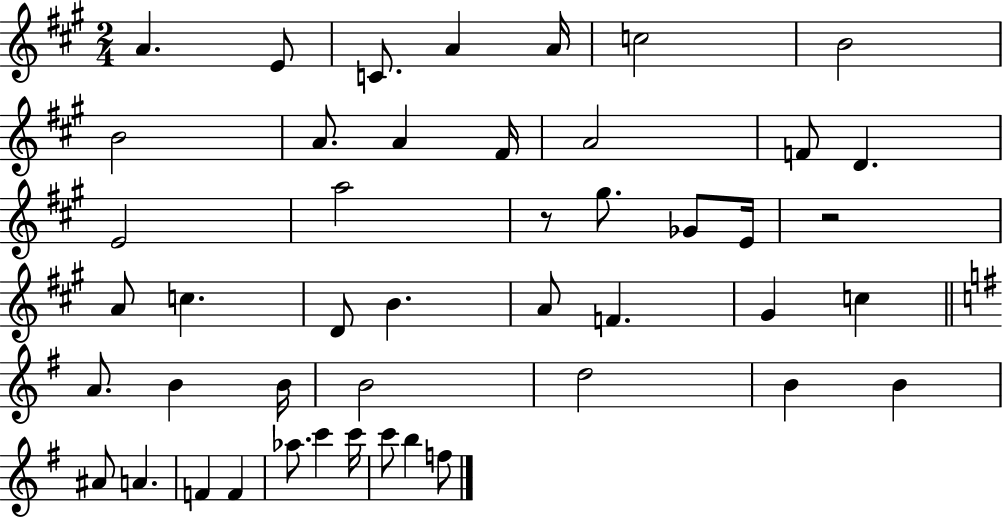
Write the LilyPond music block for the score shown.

{
  \clef treble
  \numericTimeSignature
  \time 2/4
  \key a \major
  a'4. e'8 | c'8. a'4 a'16 | c''2 | b'2 | \break b'2 | a'8. a'4 fis'16 | a'2 | f'8 d'4. | \break e'2 | a''2 | r8 gis''8. ges'8 e'16 | r2 | \break a'8 c''4. | d'8 b'4. | a'8 f'4. | gis'4 c''4 | \break \bar "||" \break \key e \minor a'8. b'4 b'16 | b'2 | d''2 | b'4 b'4 | \break ais'8 a'4. | f'4 f'4 | aes''8. c'''4 c'''16 | c'''8 b''4 f''8 | \break \bar "|."
}